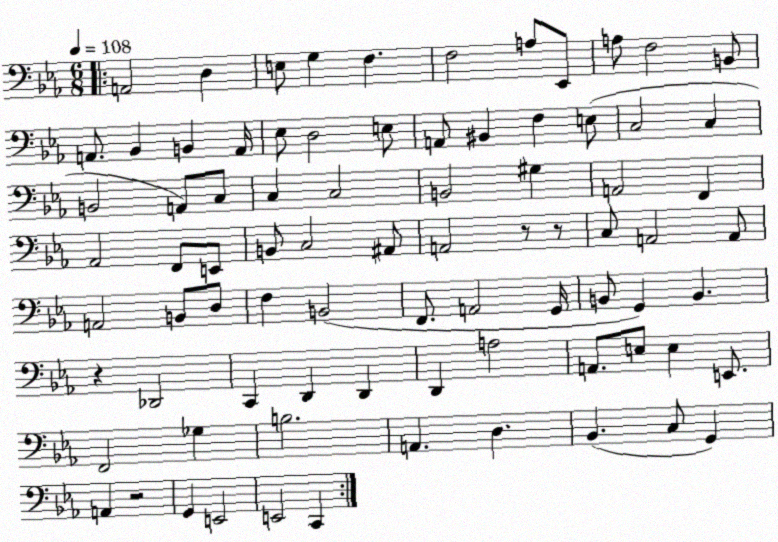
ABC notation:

X:1
T:
M:6/8
L:1/8
Q:1/4=108
K:Eb clef=bass
|: =A,,4 D,2 | =E, G,2 F,3 | F,4 =A, E,, | =A, F,4 =B,, |
=A,,3/2 B,,2 =B,,2 =A,,/2 | E, D,4 =E, | =A,, ^B,,2 F,2 (=E, | C,4 C,2 |
=B,,4 =A,,) C, | C,2 C,4 | =B,,4 ^G,2 | =A,,4 F,,2 |
A,,4 F,, =E,, | =B,, C,4 ^A,, | =A,,4 z z | C, =A,,4 =A,, |
=A,,4 =B,, D, | F,2 (=B,,4 | F,,3/2 =A,,4 G,,/2 | =B,, G,,2) =B,,3 |
z2 _D,,4 | C,,2 D,,2 D,,2 | D,,2 =A,4 | =A,,3/2 =E, =E,2 =E,,3/2 |
F,,4 _G,2 | =B,6 | =A,,3 D,3 | (B,,3 C, G,,2) |
=A,,2 z4 | G,,2 =E,,4 | =E,,4 C,,2 :|